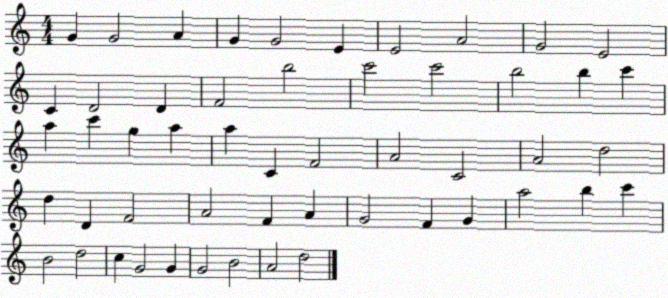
X:1
T:
M:4/4
L:1/8
K:C
G2 G4 A2 | G2 G4 E2 | E4 A4 | G4 E4 |
C2 D4 D2 | F4 b4 | c'4 c'4 | b4 b2 c'2 |
a2 c'2 g2 a2 | a2 C2 F4 | A4 C4 | A4 d4 |
d2 D2 F4 | A4 F2 A2 | G4 F2 G2 | a4 b2 c'2 |
B4 d4 | c2 G4 G2 | G4 B4 | A4 d4 |]